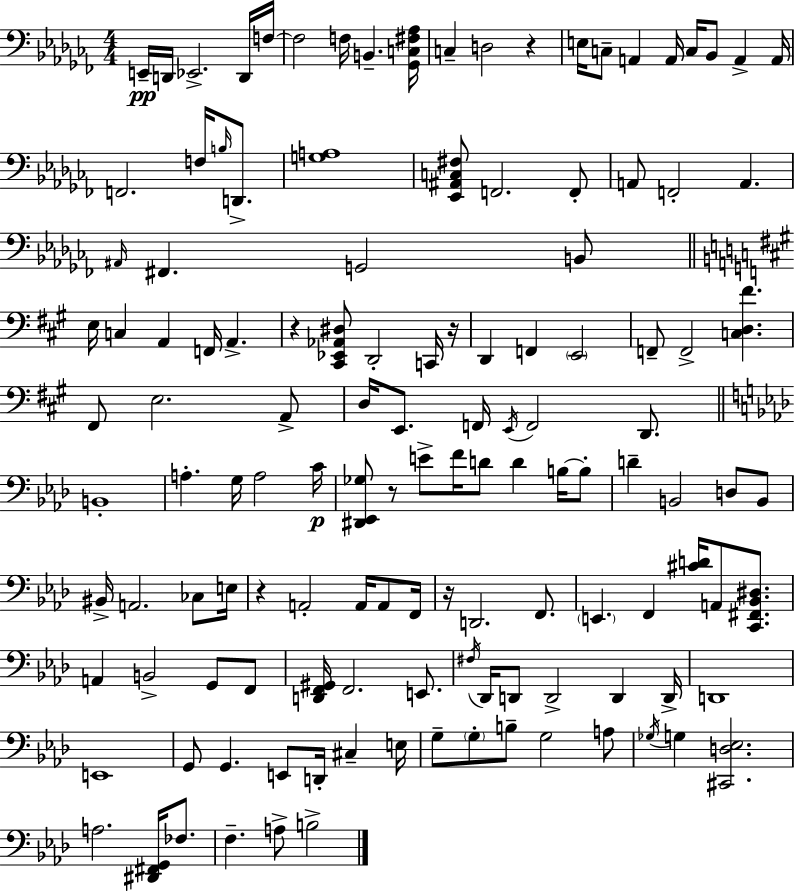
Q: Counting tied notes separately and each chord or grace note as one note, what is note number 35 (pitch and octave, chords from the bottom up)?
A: E3